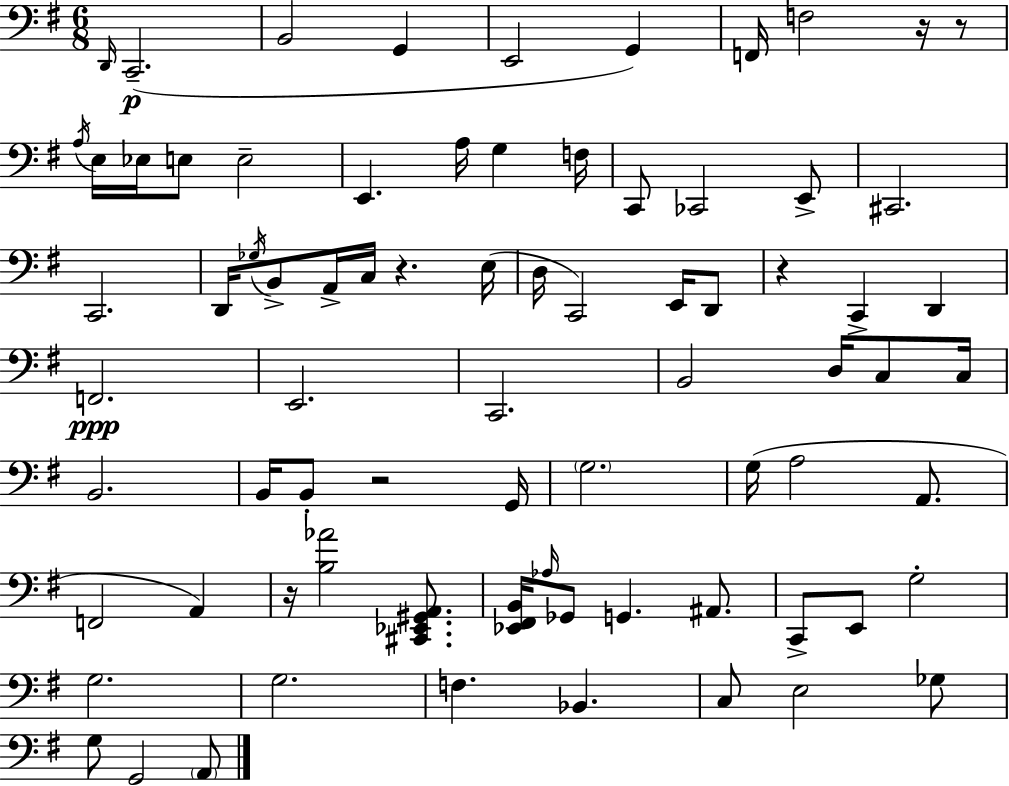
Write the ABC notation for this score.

X:1
T:
M:6/8
L:1/8
K:G clef=bass
{D,,/2} (!p!!tenuto!C,,6 | B,,4 G,,2 | E,,4 G,,2) | =F,,/2 =F,4 z/2 z |
{/A,/2} E,/2 _E,/2 =E, !tenuto!=E,4 | E,,3 A,/2 G,2 =F,/2 | C,, _C,,4 !accent!E,, | ^C,,6 |
C,,6 | D,,/2 {/_G,/2} !accent!B,, !accent!A,,/2 C,/2 z3 (E,/2 | D,/2 C,,4) E,,/2 D,, | z2 !accent!C,,2 D,,2 |
!ppp!=F,,6 | E,,6 | C,,6 | B,,4 D,/2 C, C,/2 |
B,,6 | B,,/2 .B,, z4 G,,/2 | G,6 | (G,/2 A,4 A,,3/2 |
=F,,4 A,,2) | z/2 [B,_A]4 [^C,,_E,,^G,,=A,,]3/2 | [_E,,F,,B,,]/2 {_A,/2} _G,, =G,,3 ^A,,3/2 | !accent!C,, E,, .G,4 |
G,6 | G,6 | =F,3 _B,,3 | C, E,4 _G, |
G, G,,4 A,, |]